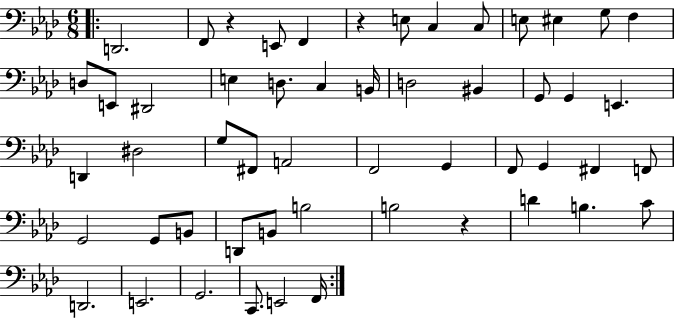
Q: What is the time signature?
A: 6/8